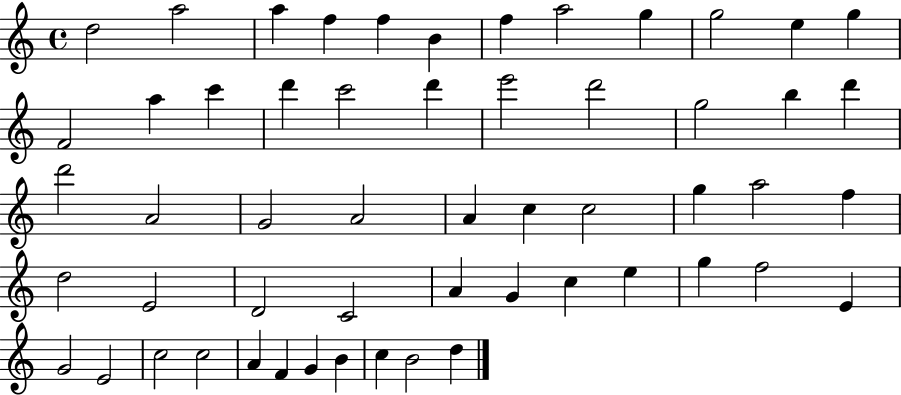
D5/h A5/h A5/q F5/q F5/q B4/q F5/q A5/h G5/q G5/h E5/q G5/q F4/h A5/q C6/q D6/q C6/h D6/q E6/h D6/h G5/h B5/q D6/q D6/h A4/h G4/h A4/h A4/q C5/q C5/h G5/q A5/h F5/q D5/h E4/h D4/h C4/h A4/q G4/q C5/q E5/q G5/q F5/h E4/q G4/h E4/h C5/h C5/h A4/q F4/q G4/q B4/q C5/q B4/h D5/q